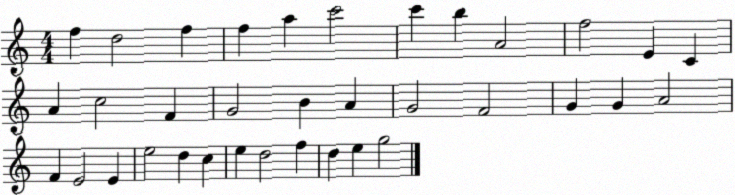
X:1
T:
M:4/4
L:1/8
K:C
f2 d4 f2 | f2 a2 c'4 | c'2 b2 A4 | f4 E2 C2 |
A2 c4 F2 | G4 B2 A2 | G4 F4 | G2 G2 A4 |
F2 E4 E2 | e4 d2 c2 | e2 d4 f2 | d2 e2 g4 |]